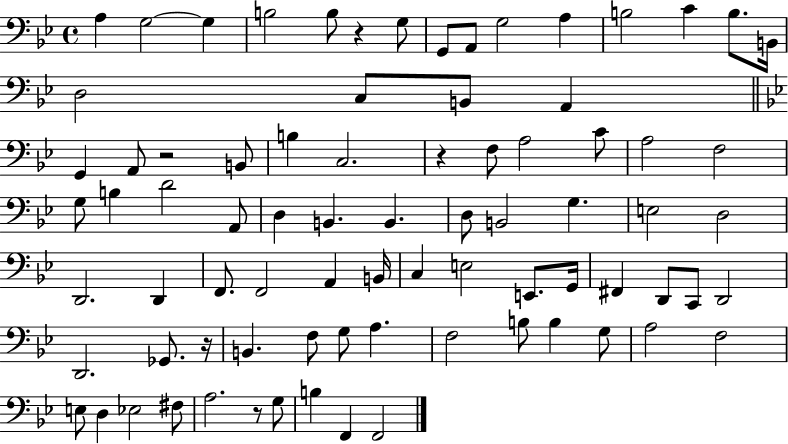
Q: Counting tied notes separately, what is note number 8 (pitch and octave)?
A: A2